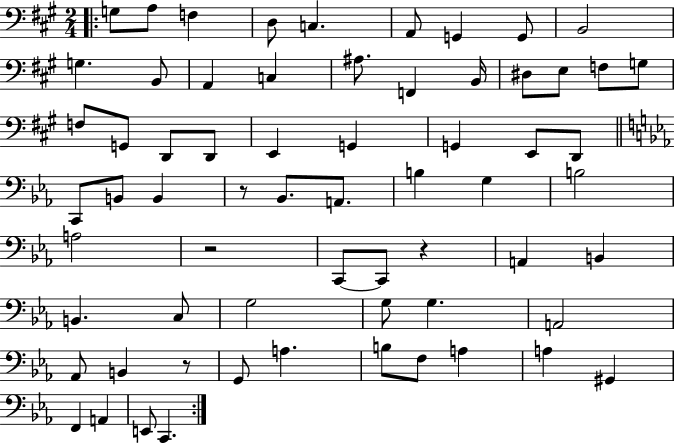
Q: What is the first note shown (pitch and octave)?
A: G3